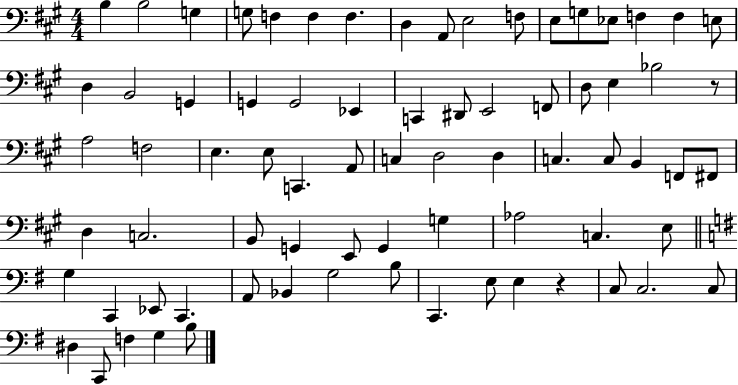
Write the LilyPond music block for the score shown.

{
  \clef bass
  \numericTimeSignature
  \time 4/4
  \key a \major
  b4 b2 g4 | g8 f4 f4 f4. | d4 a,8 e2 f8 | e8 g8 ees8 f4 f4 e8 | \break d4 b,2 g,4 | g,4 g,2 ees,4 | c,4 dis,8 e,2 f,8 | d8 e4 bes2 r8 | \break a2 f2 | e4. e8 c,4. a,8 | c4 d2 d4 | c4. c8 b,4 f,8 fis,8 | \break d4 c2. | b,8 g,4 e,8 g,4 g4 | aes2 c4. e8 | \bar "||" \break \key e \minor g4 c,4 ees,8 c,4. | a,8 bes,4 g2 b8 | c,4. e8 e4 r4 | c8 c2. c8 | \break dis4 c,8 f4 g4 b8 | \bar "|."
}